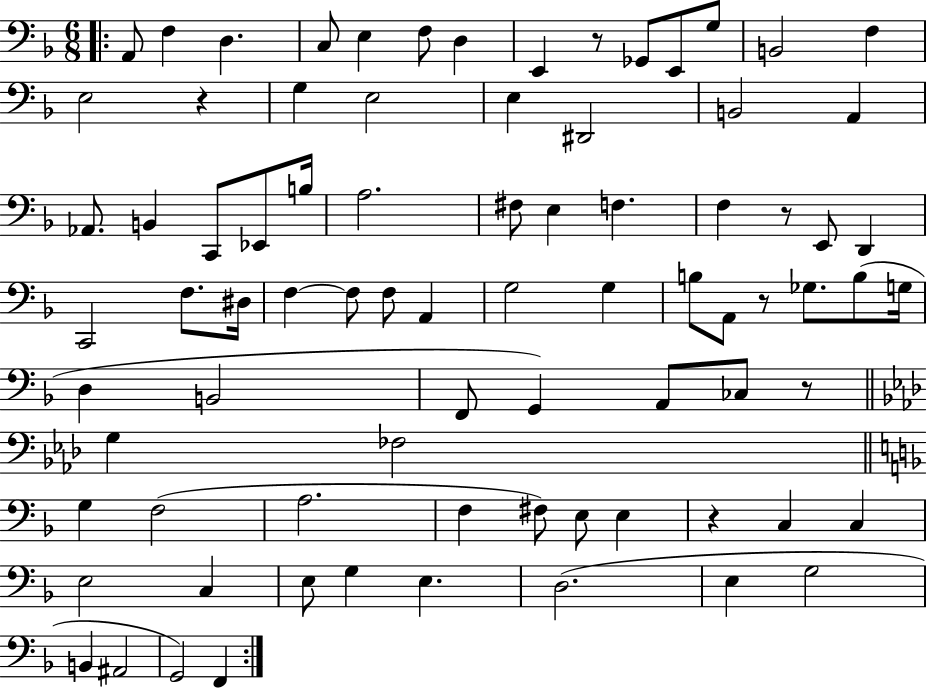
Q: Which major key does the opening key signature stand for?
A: F major